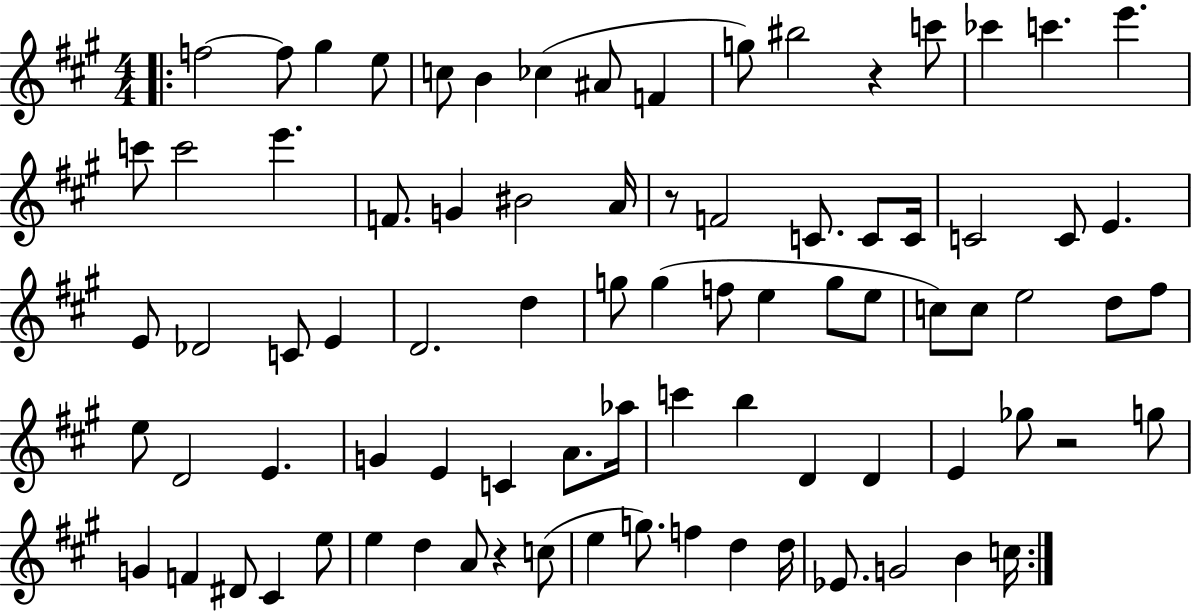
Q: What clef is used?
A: treble